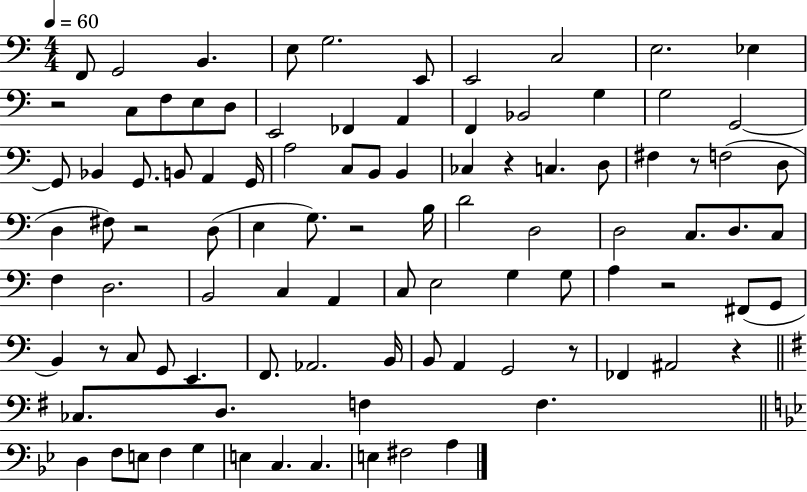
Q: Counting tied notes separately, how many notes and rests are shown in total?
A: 98